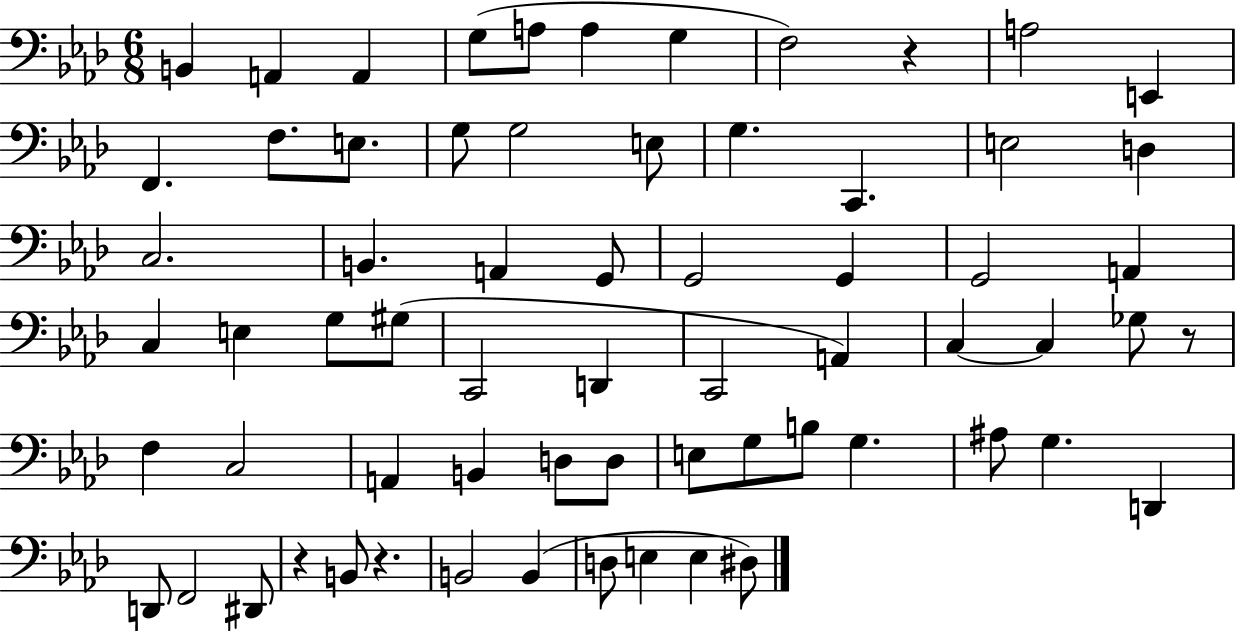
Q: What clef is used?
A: bass